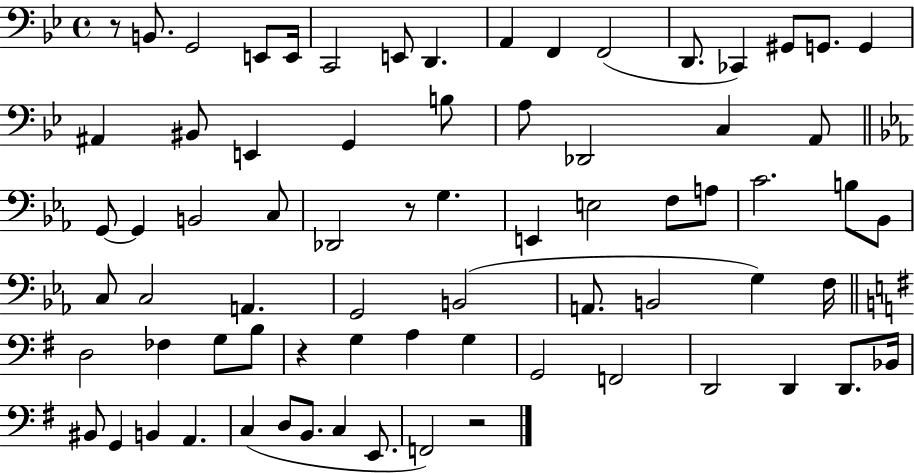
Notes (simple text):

R/e B2/e. G2/h E2/e E2/s C2/h E2/e D2/q. A2/q F2/q F2/h D2/e. Cb2/q G#2/e G2/e. G2/q A#2/q B#2/e E2/q G2/q B3/e A3/e Db2/h C3/q A2/e G2/e G2/q B2/h C3/e Db2/h R/e G3/q. E2/q E3/h F3/e A3/e C4/h. B3/e Bb2/e C3/e C3/h A2/q. G2/h B2/h A2/e. B2/h G3/q F3/s D3/h Fb3/q G3/e B3/e R/q G3/q A3/q G3/q G2/h F2/h D2/h D2/q D2/e. Bb2/s B#2/e G2/q B2/q A2/q. C3/q D3/e B2/e. C3/q E2/e. F2/h R/h